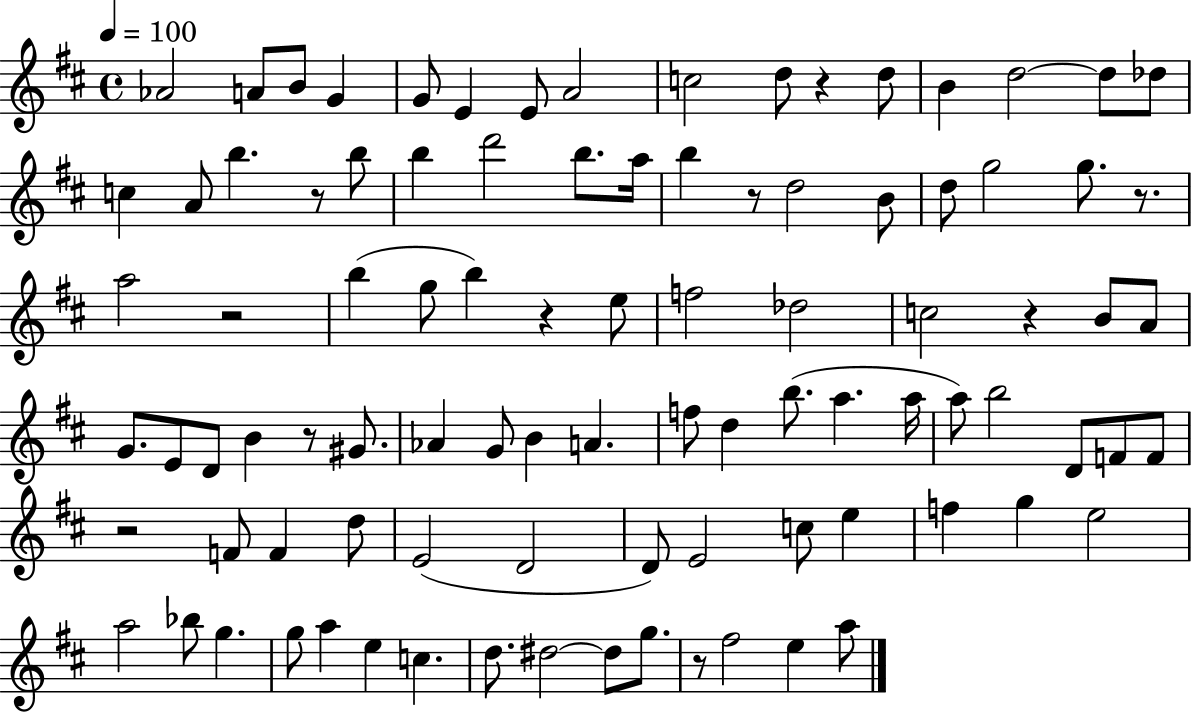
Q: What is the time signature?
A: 4/4